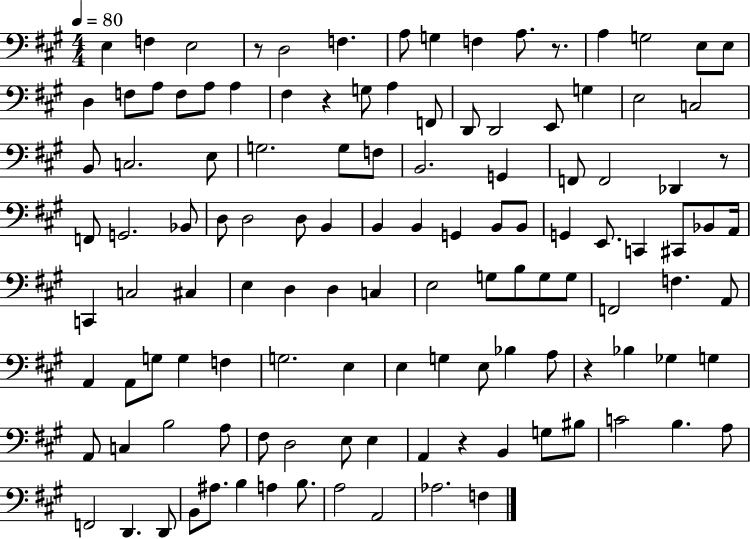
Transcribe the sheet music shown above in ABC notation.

X:1
T:
M:4/4
L:1/8
Q:1/4=80
K:A clef=bass
E,2 =F,2 E,4 | z D,4 =F,3 | A, =G,2 =F,2 A,3/2 z3/2 | A,2 =G,4 E, E, |
D,2 =F, A, =F, A, A,2 | F,2 z2 =G, A,2 =F,, | D,, D,,4 E,, =G,2 | E,4 =C,4 |
B,, =C,6 E, | =G,6 =G, =F, | B,,6 =G,,2 | =F,, =F,,4 _D,,2 z |
=F,, =G,,6 _B,, | D, D,4 D, B,,2 | B,,2 B,,2 =G,,2 B,, B,, | =G,,2 E,,3/2 =C,,2 ^C,, _B,, A,,/2 |
=C,,2 =C,4 ^C,2 | E,2 D,2 D,2 =C,2 | E,4 =G, B, =G, =G, | =F,,4 =F,3 A,, |
A,,2 A,, =G, =G,2 =F,2 | =G,6 E,2 | E,2 =G,2 E, _B,2 A, | z2 _B,2 _G,2 =G,2 |
A,, =C,2 B,4 A, | F, D,4 E, E,2 | A,,2 z2 B,,2 =G, ^B, | =C4 B,3 A, |
=F,,4 D,,3 D,, | B,, ^A,3/2 B,2 =A,2 B,3/2 | A,4 A,,4 | _A,6 =F,2 |]